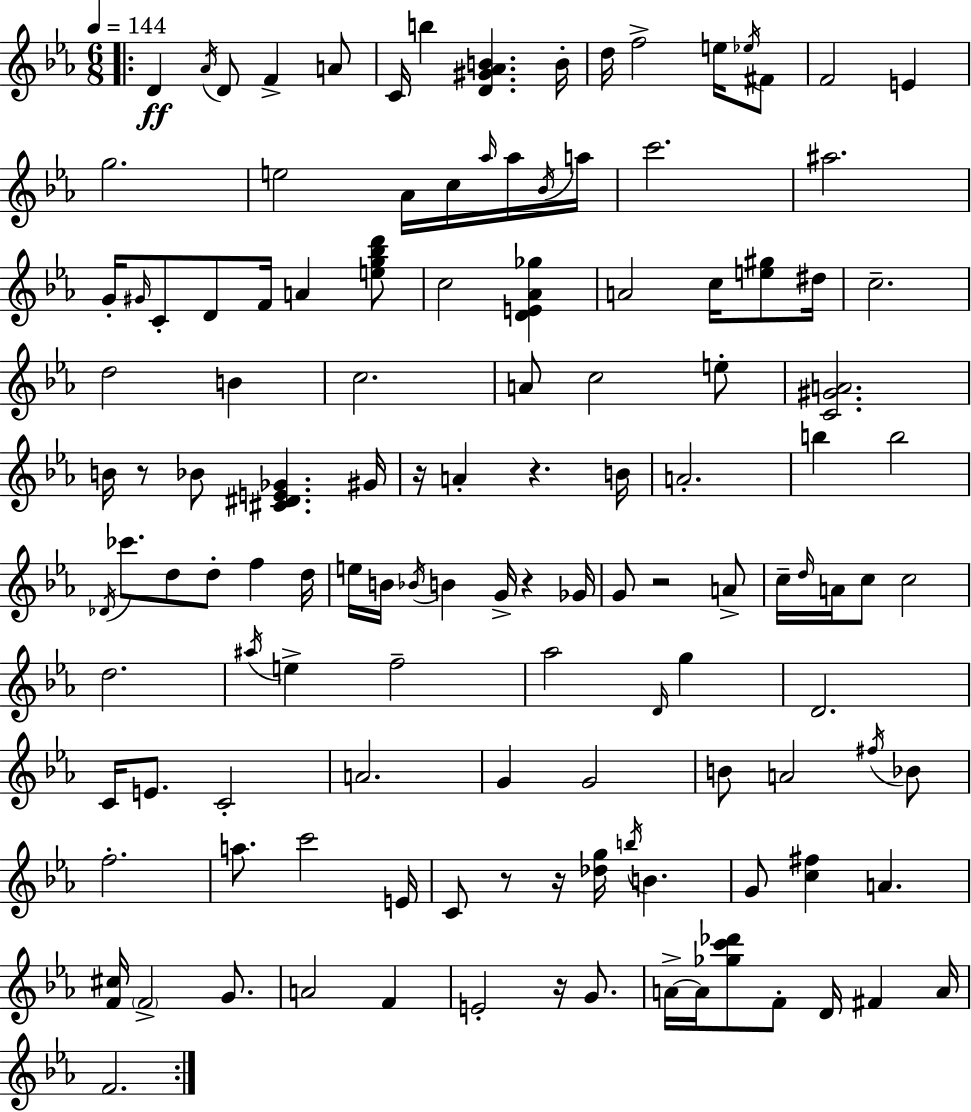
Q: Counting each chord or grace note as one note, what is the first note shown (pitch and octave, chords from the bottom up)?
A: D4